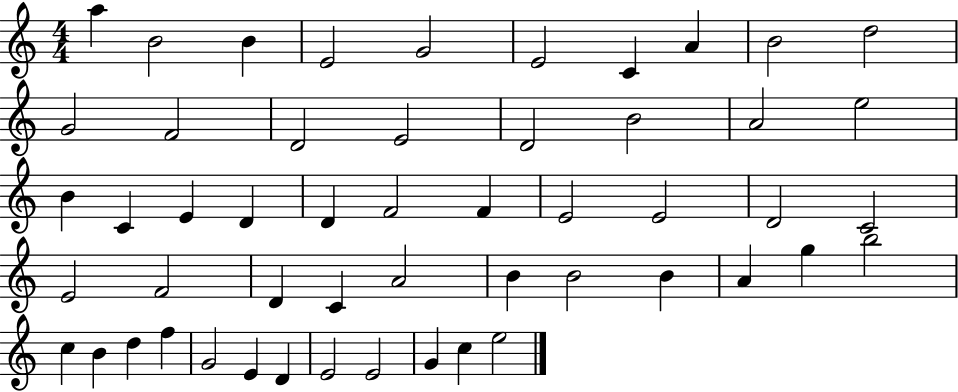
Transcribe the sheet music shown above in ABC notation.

X:1
T:
M:4/4
L:1/8
K:C
a2 B4 B2 | E4 G4 | E4 C2 A2 | B4 d4 |
G4 F4 | D4 E4 | D4 B4 | A4 e4 |
B2 C2 E2 D2 | D2 F4 F2 | E4 E4 | D4 C4 |
E4 F4 | D2 C2 A4 | B2 B4 B2 | A2 g2 b4 |
c2 B2 d2 f2 | G4 E2 D2 | E4 E4 | G2 c2 e4 |]